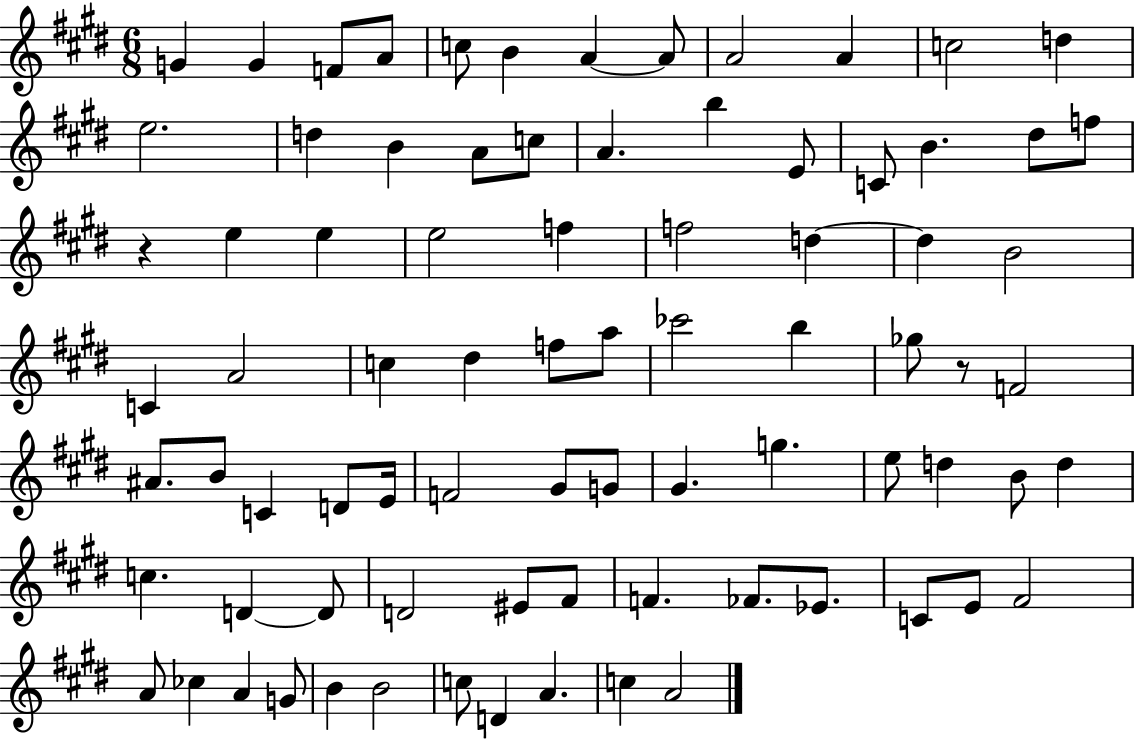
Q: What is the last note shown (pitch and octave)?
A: A4